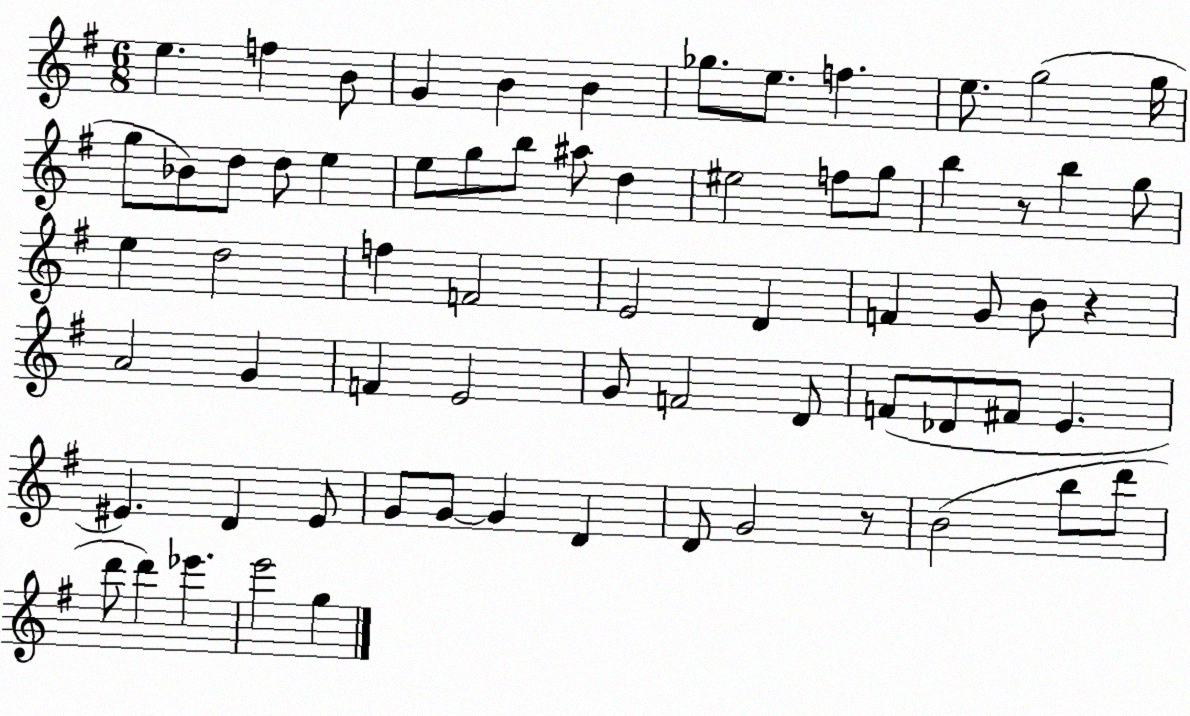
X:1
T:
M:6/8
L:1/8
K:G
e3 =f2 B | G2 B2 B2 | _g3/2 e3/2 =f3 | e3/2 (g4 g/2 |
g _B) d d e2 | e g b ^a d2 | ^e4 =f g | b2 z b2 g |
e2 d4 | =f2 =F4 | E4 D2 | =F2 G B z2 |
A4 G2 | =F2 E4 | G =F4 D | (=F _D ^F E3 |
^E3) D2 ^E | G G- G2 D2 | D G4 z | (B4 b d' |
d' d'2) _e'3 | e'4 g2 |]